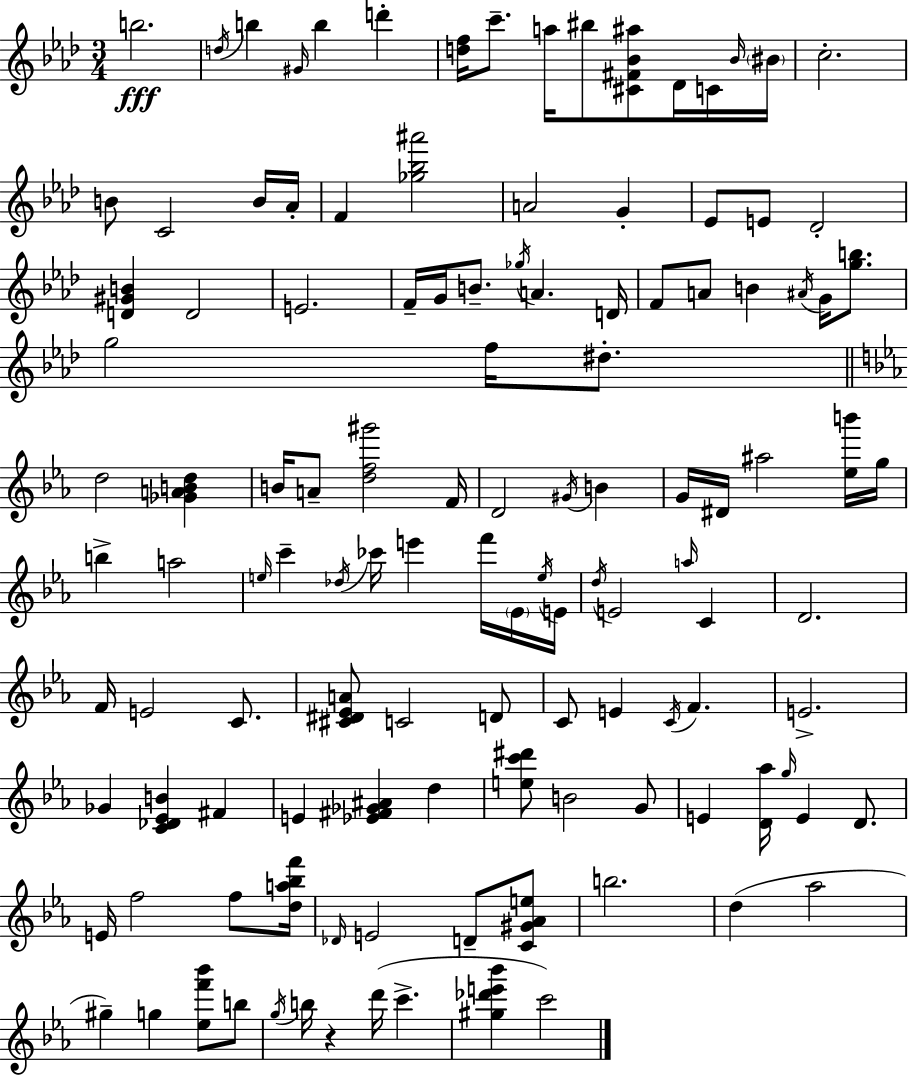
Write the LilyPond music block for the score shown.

{
  \clef treble
  \numericTimeSignature
  \time 3/4
  \key f \minor
  b''2.\fff | \acciaccatura { d''16 } b''4 \grace { gis'16 } b''4 d'''4-. | <d'' f''>16 c'''8.-- a''16 bis''8 <cis' fis' bes' ais''>8 des'16 c'16 \grace { bes'16 } \parenthesize bis'16 | c''2.-. | \break b'8 c'2 b'16 aes'16-. | f'4 <ges'' bes'' ais'''>2 | a'2 g'4-. | ees'8 e'8 des'2-. | \break <d' gis' b'>4 d'2 | e'2. | f'16-- g'16 b'8.-- \acciaccatura { ges''16 } a'4. d'16 | f'8 a'8 b'4 \acciaccatura { ais'16 } g'16 <g'' b''>8. | \break g''2 f''16 dis''8.-. | \bar "||" \break \key ees \major d''2 <ges' a' b' d''>4 | b'16 a'8-- <d'' f'' gis'''>2 f'16 | d'2 \acciaccatura { gis'16 } b'4 | g'16 dis'16 ais''2 <ees'' b'''>16 g''16 | \break b''4-> a''2 | \grace { e''16 } c'''4-- \acciaccatura { des''16 } ces'''16 e'''4 f'''16 \parenthesize ees'16 \acciaccatura { e''16 } e'16 | \acciaccatura { d''16 } e'2 \grace { a''16 } c'4 | d'2. | \break f'16 e'2 c'8. | <cis' dis' ees' a'>8 c'2 d'8 | c'8 e'4 \acciaccatura { c'16 } f'4. | e'2.-> | \break ges'4 <c' des' ees' b'>4 fis'4 | e'4 <ees' fis' ges' ais'>4 d''4 | <e'' c''' dis'''>8 b'2 g'8 | e'4 <d' aes''>16 \grace { g''16 } e'4 d'8. | \break e'16 f''2 f''8 <d'' a'' bes'' f'''>16 | \grace { des'16 } e'2 d'8-- <c' gis' aes' e''>8 | b''2. | d''4( aes''2 | \break gis''4--) g''4 <ees'' f''' bes'''>8 b''8 | \acciaccatura { g''16 } b''16 r4 d'''16( c'''4.-> | <gis'' des''' e''' bes'''>4 c'''2) | \bar "|."
}